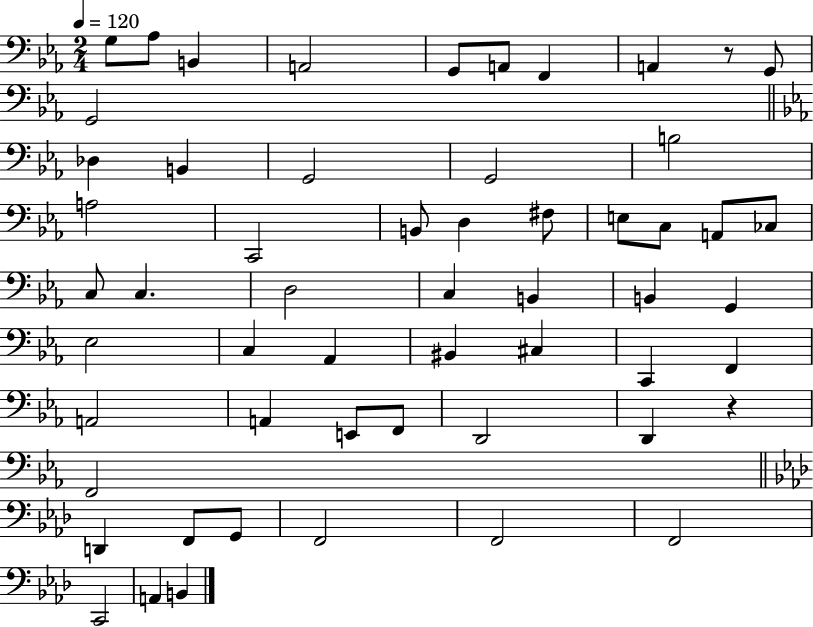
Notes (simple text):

G3/e Ab3/e B2/q A2/h G2/e A2/e F2/q A2/q R/e G2/e G2/h Db3/q B2/q G2/h G2/h B3/h A3/h C2/h B2/e D3/q F#3/e E3/e C3/e A2/e Cb3/e C3/e C3/q. D3/h C3/q B2/q B2/q G2/q Eb3/h C3/q Ab2/q B#2/q C#3/q C2/q F2/q A2/h A2/q E2/e F2/e D2/h D2/q R/q F2/h D2/q F2/e G2/e F2/h F2/h F2/h C2/h A2/q B2/q